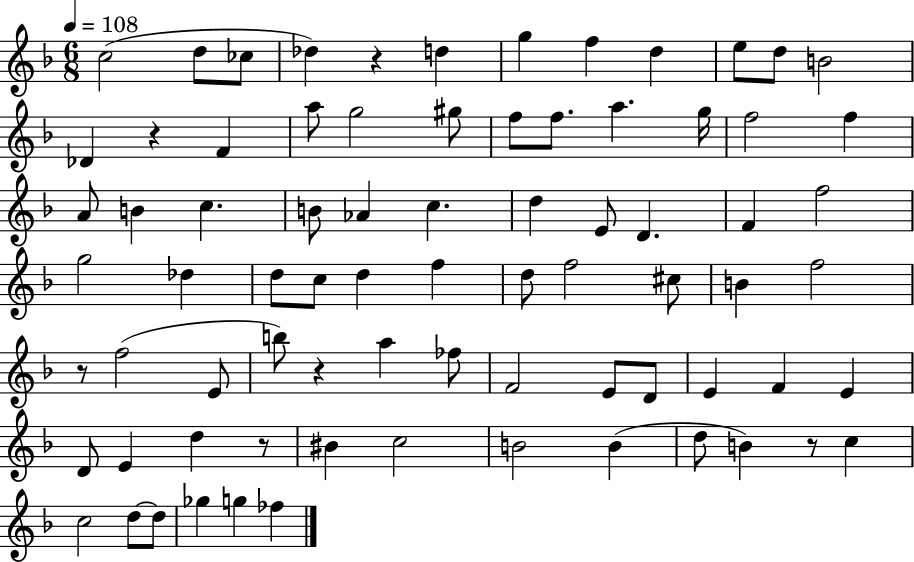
{
  \clef treble
  \numericTimeSignature
  \time 6/8
  \key f \major
  \tempo 4 = 108
  c''2( d''8 ces''8 | des''4) r4 d''4 | g''4 f''4 d''4 | e''8 d''8 b'2 | \break des'4 r4 f'4 | a''8 g''2 gis''8 | f''8 f''8. a''4. g''16 | f''2 f''4 | \break a'8 b'4 c''4. | b'8 aes'4 c''4. | d''4 e'8 d'4. | f'4 f''2 | \break g''2 des''4 | d''8 c''8 d''4 f''4 | d''8 f''2 cis''8 | b'4 f''2 | \break r8 f''2( e'8 | b''8) r4 a''4 fes''8 | f'2 e'8 d'8 | e'4 f'4 e'4 | \break d'8 e'4 d''4 r8 | bis'4 c''2 | b'2 b'4( | d''8 b'4) r8 c''4 | \break c''2 d''8~ d''8 | ges''4 g''4 fes''4 | \bar "|."
}